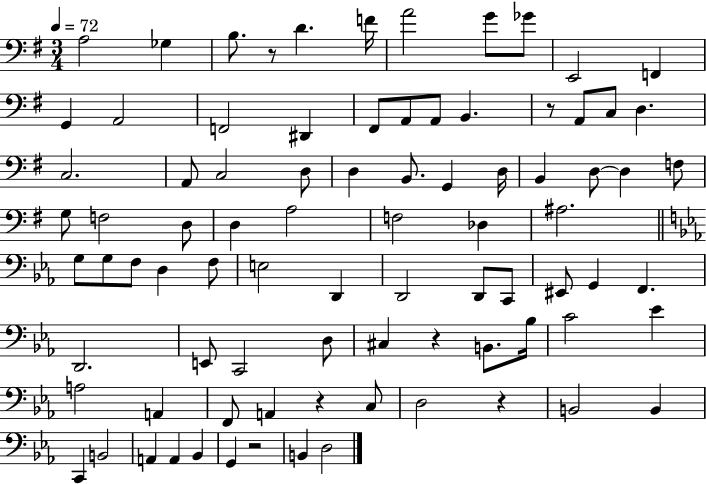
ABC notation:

X:1
T:
M:3/4
L:1/8
Q:1/4=72
K:G clef=bass
A,4 _G,2 | B,3/2 z D3 =F/2 | A4 G _G | E,,4 =F,,2 |
G,,2 A,,4 | =F,,4 ^D,,2 | F,, A,, A,, B,,3 | z A,, C, D,3 |
C,6 | A,, C,4 D, | D,2 B,,3/2 G,,2 D,/2 | B,,2 D,- D,2 =F, |
G, =F,4 D, | D,2 A,4 | =F,4 _D,2 | ^A,6 ||
K:Cm clef=bass
G, G, F, D,2 F, | =E,4 D,,2 | D,,4 D,, C,, | ^E,, G,,2 F,,3 |
D,,6 | =E,, C,,4 D, | ^C,2 z2 =B,,3/2 _B,/2 | C4 E2 |
=A,4 =A,,2 | F,, =A,,2 z2 C, | D,4 z2 | =B,,4 =B,,2 |
C,,2 =B,,4 | =A,,2 =A,,2 B,,2 | G,,2 z4 | =B,,2 D,4 |]